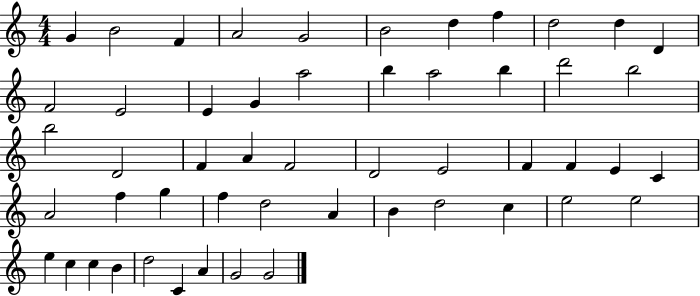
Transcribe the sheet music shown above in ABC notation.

X:1
T:
M:4/4
L:1/8
K:C
G2 B4 F2 | A4 G4 | B4 d2 f2 | d4 d2 D2 |
F4 E4 | E2 G2 a4 | b2 a4 b2 | d'4 b4 |
b4 D4 | F2 A2 F4 | D4 E4 | F2 F2 E2 C2 |
A4 f2 g2 | f2 d4 A2 | B2 d4 c2 | e4 e4 |
e2 c2 c2 B2 | d4 C2 A2 | G4 G4 |]